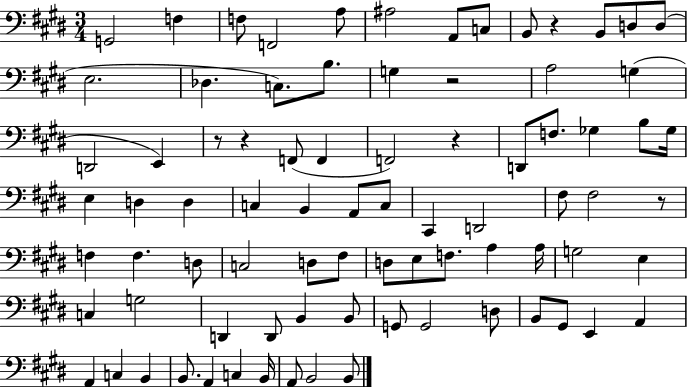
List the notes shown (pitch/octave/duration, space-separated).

G2/h F3/q F3/e F2/h A3/e A#3/h A2/e C3/e B2/e R/q B2/e D3/e D3/e E3/h. Db3/q. C3/e. B3/e. G3/q R/h A3/h G3/q D2/h E2/q R/e R/q F2/e F2/q F2/h R/q D2/e F3/e. Gb3/q B3/e Gb3/s E3/q D3/q D3/q C3/q B2/q A2/e C3/e C#2/q D2/h F#3/e F#3/h R/e F3/q F3/q. D3/e C3/h D3/e F#3/e D3/e E3/e F3/e. A3/q A3/s G3/h E3/q C3/q G3/h D2/q D2/e B2/q B2/e G2/e G2/h D3/e B2/e G#2/e E2/q A2/q A2/q C3/q B2/q B2/e. A2/q C3/q B2/s A2/e B2/h B2/e